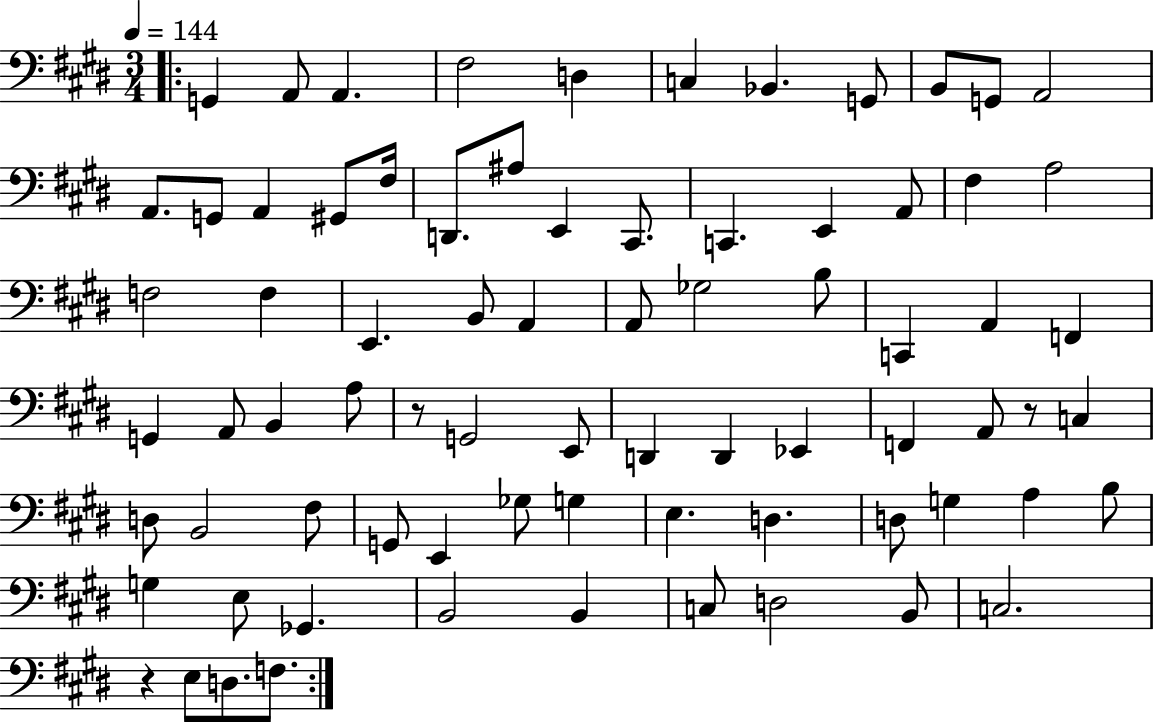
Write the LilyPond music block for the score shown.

{
  \clef bass
  \numericTimeSignature
  \time 3/4
  \key e \major
  \tempo 4 = 144
  \repeat volta 2 { \bar ".|:" g,4 a,8 a,4. | fis2 d4 | c4 bes,4. g,8 | b,8 g,8 a,2 | \break a,8. g,8 a,4 gis,8 fis16 | d,8. ais8 e,4 cis,8. | c,4. e,4 a,8 | fis4 a2 | \break f2 f4 | e,4. b,8 a,4 | a,8 ges2 b8 | c,4 a,4 f,4 | \break g,4 a,8 b,4 a8 | r8 g,2 e,8 | d,4 d,4 ees,4 | f,4 a,8 r8 c4 | \break d8 b,2 fis8 | g,8 e,4 ges8 g4 | e4. d4. | d8 g4 a4 b8 | \break g4 e8 ges,4. | b,2 b,4 | c8 d2 b,8 | c2. | \break r4 e8 d8. f8. | }
}